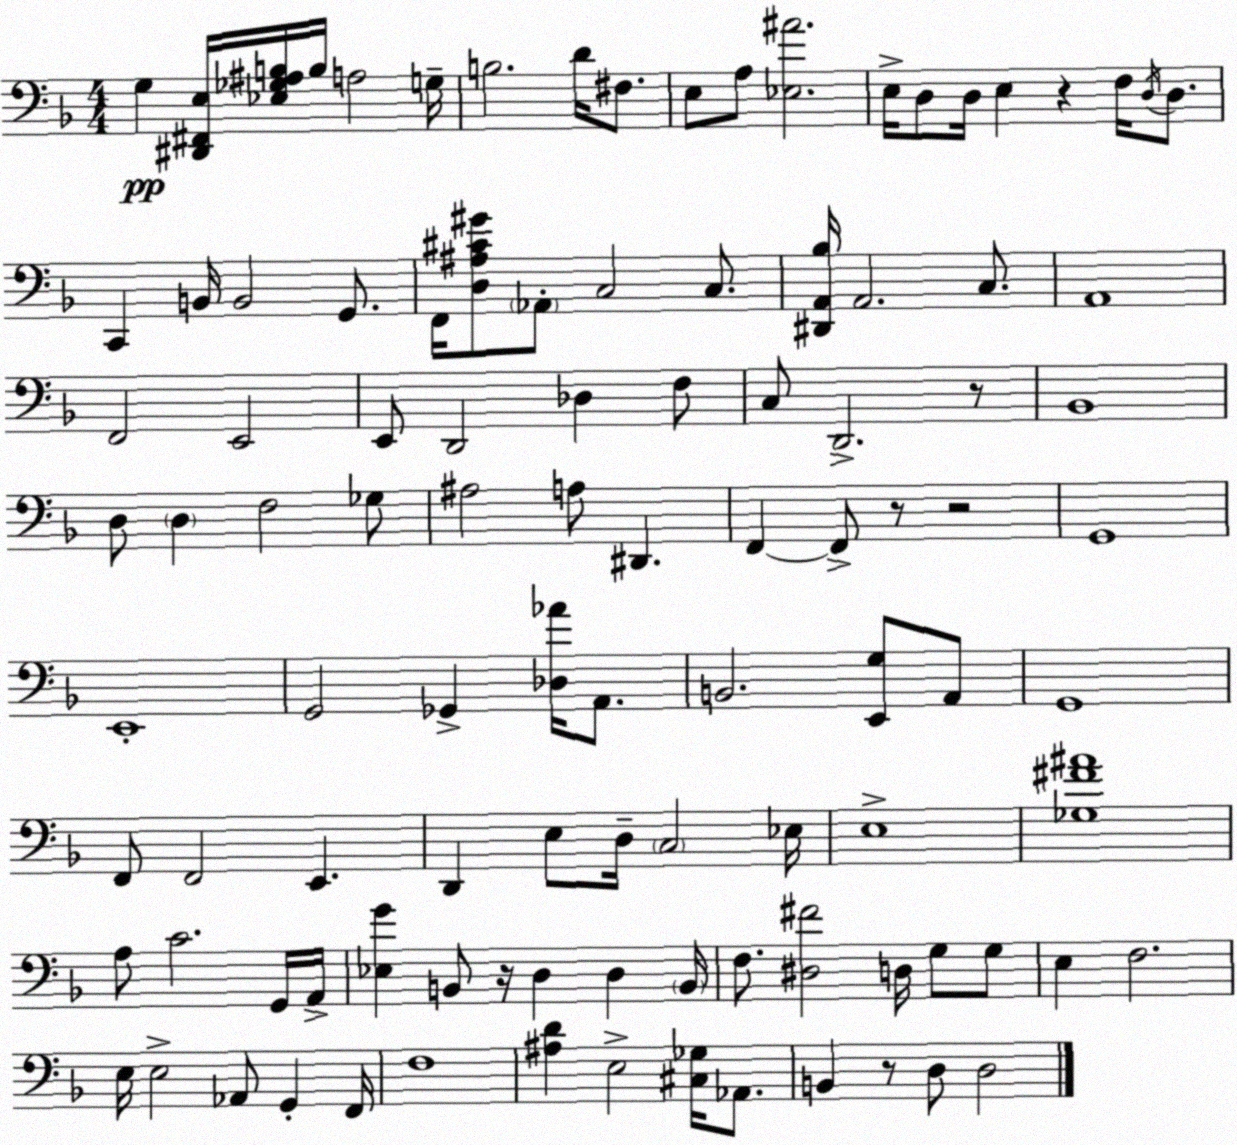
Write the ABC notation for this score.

X:1
T:
M:4/4
L:1/8
K:F clef=bass
!pp!G,2 [^D,,^F,,E,]/2 [_E,_G,^A,=B,]/2 =B,/2 =A,4 !tenuto!=G,/2 | =B,6 D/2 ^F,3/2 | E, A, [_E,^A]6 | !accent!E,/2 D, D,/2 E,2 z2 F,/2 {/D,/2} D,3/2 |
C,,2 =B,,/2 =B,,4 G,,3/2 | F,,/2 [D,^A,^C^G] ._A,, =C,4 =C,3/2 | [^D,,A,,B,]/2 A,,6 C,3/2 | A,,8 |
F,,4 E,,4 | E,, D,,4 _D,2 F, | C, !accent!D,,6 z | B,,8 |
D, D,2 F,4 _G, | ^A,4 =A, ^D,,3 | F,,2- !accent!F,, z z4 | G,,8 |
.E,,8 | G,,4 !accent!_G,,2 [_D,_A]/2 =A,,3/2 | =B,,6 [E,,G,] A,, | G,,8 |
F,, F,,4 E,,3 | D,,2 E, !tenuto!D,/2 C,4 _E,/2 | !accent!E,8 | [_G,^F^A]8 |
A, C6 G,,/2 !accent!A,,/2 | [_E,G]2 =B,, z/2 D,2 D,2 =B,,/2 | F,3/2 [^D,^F]4 =D,/2 G, G, | E,2 F,6 |
E,/2 !accent!E,4 _A,, .G,,2 F,,/2 | F,8 | [^A,D]2 !accent!E,4 [^C,_G,]/2 _A,,3/2 | =B,,2 z D, D,4 |]